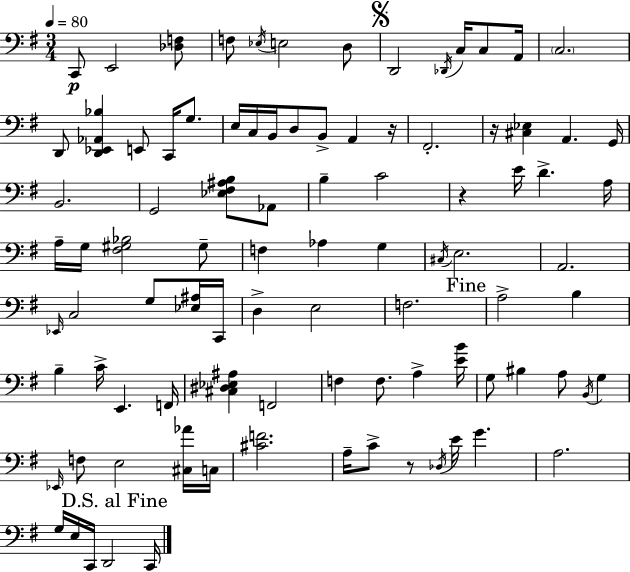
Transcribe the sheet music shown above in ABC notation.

X:1
T:
M:3/4
L:1/8
Q:1/4=80
K:G clef=bass
!p!C,, E,,4 [_D,=F,] | =F, {/_E,/2} =E,4 D, !segno!| D,,4 {/_D,,/2} C,/2 C, A,,/2 | C,6 |
D,, [D,,_E,,_A,,_B,]2 =E,, C,,/2 G,3/2 | E,/2 C,/2 B,,/2 D, !accent!B,, A,,2 z/2 | .F,,6 | z/2 [^C,_E,]2 A,,3 G,,/2 |
B,,6 | G,,4 [_E,F,^A,B,] _A,, | !tenuto!B,2 C4 | z2 E/2 !accent!D3 A,/2 |
!tenuto!A,/2 G,/2 [F,^G,_B,]4 !tenuto!^G, | =F,2 _A,2 G,2 | {/^C,/2} E,6 | A,,6 |
{_E,,/2} C,4 G, [_E,^A,]/2 C,,/2 | !accent!D,2 E,4 | =F,6 "^Fine"| !accent!A,4 B,2 |
!tenuto!B,2 !accent!C/2 E,,3 =F,,/2 | [^C,^D,_E,^A,]2 =F,,4 | =F,2 =F,3/2 !accent!A,2 [EB]/2 | G, ^B,2 A, {/=B,,/2} G,2 |
{_E,,/2} =F, =E,4 [^C,_A]/2 =C,/2 | [^C=F]6 | !tenuto!A,/2 !accent!C z {/_D,/2} E/2 G3 | A,6 |
G,/2 E,/2 C,,/2 D,,4 C,,/2 "^D.S. al Fine"|]